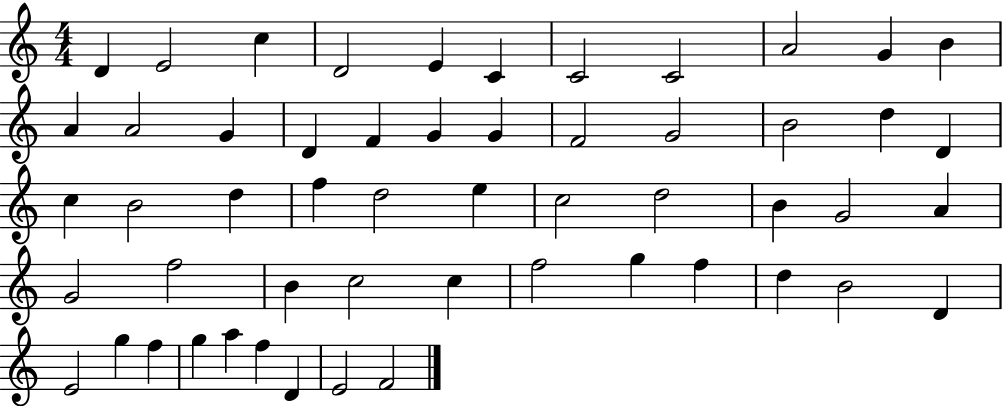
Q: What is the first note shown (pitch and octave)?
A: D4